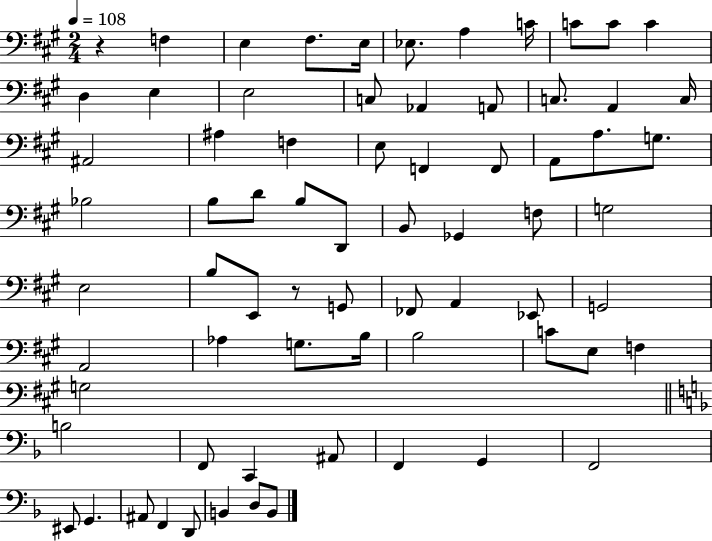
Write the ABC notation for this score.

X:1
T:
M:2/4
L:1/8
Q:1/4=108
K:A clef=bass
z2 =F,2 | E,2 F,3/2 E,/2 | _E,3/2 A,2 =C/2 | =C =C =C2 |
D,2 E,2 | E,4 | =C, _A,,2 =A,, | =C,3/2 A,,2 =C,/2 |
^A,,4 | ^A,2 =F,2 | E, =F,,2 =F,, | A,, A,3/2 =G,3/2 |
_B,4 | B, D B, D,, | B,, _G,,2 =F, | =G,4 |
E,4 | B, E,, z =G,, | _F,, A,,2 _E,, | =G,,4 |
A,,4 | _A,2 =G,3/2 B,/2 | B,4 | =C E, =F,2 |
=G,4 ||
K:F clef=bass
=B,4 | F,, C,,2 ^A,, | F,,2 G,,2 | F,,4 |
^E,, G,,3 | ^A,, F,,2 D,, | =B,,2 D, =B,, |]